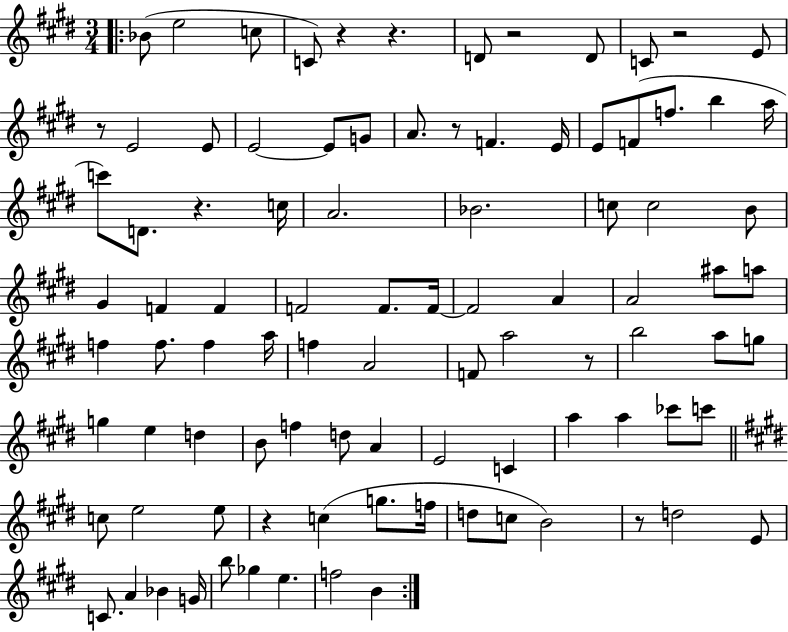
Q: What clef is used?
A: treble